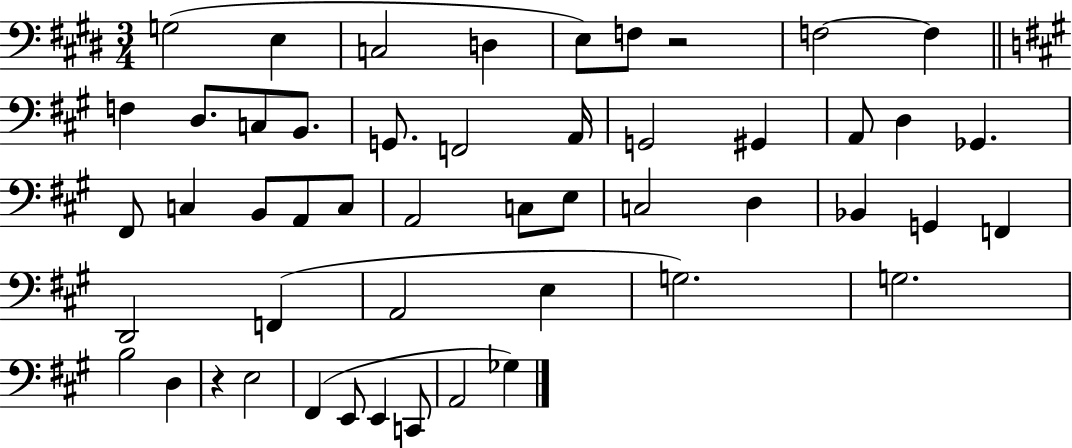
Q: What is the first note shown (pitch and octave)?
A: G3